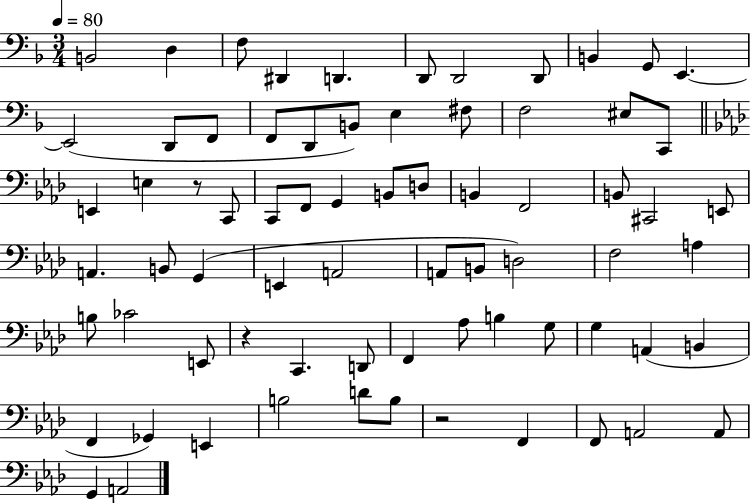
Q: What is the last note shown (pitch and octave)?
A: A2